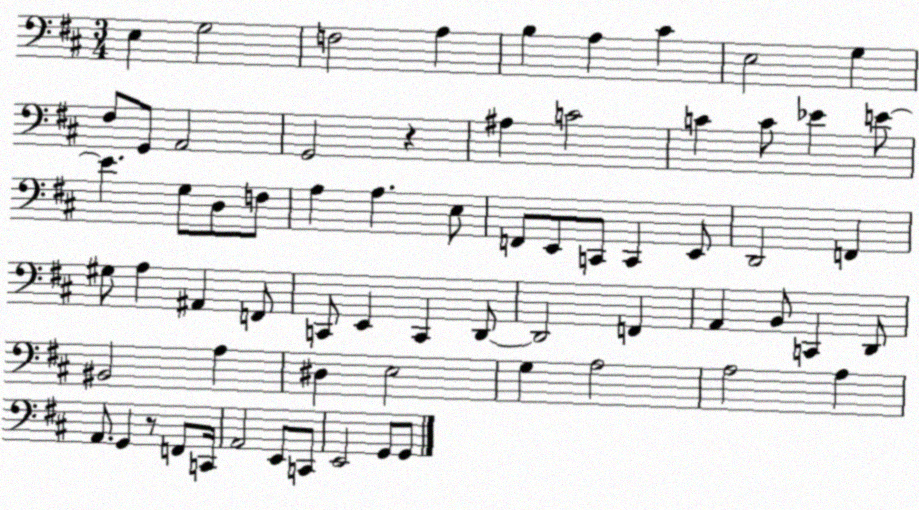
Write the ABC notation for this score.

X:1
T:
M:3/4
L:1/8
K:D clef=bass
E,2 G,4 | =F,4 A,2 | B,2 A,2 C2 | E,4 G,2 |
F, G,, A,,4 | G,,4 z2 | ^A,2 =C4 | =C2 =C _E2 =E- |
E3 G, D, =F, | A,2 A,3 E, | =F,, E,, =C,, =C,,2 E,, | D,,4 =F,,2 |
^G, A,2 ^A,,2 =F,, | =C,, E,,2 =C,,2 D,,- | D,,4 =F,,2 | A,,2 B,, =C,,2 D,, |
^B,,4 A,2 | ^D,2 E,4 | G,2 A,4 | A,4 A,2 |
A,,3/2 G,,2 z =F,, =C,,/2 | A,,4 E,, =C,, | E,,4 G,, G,, |]